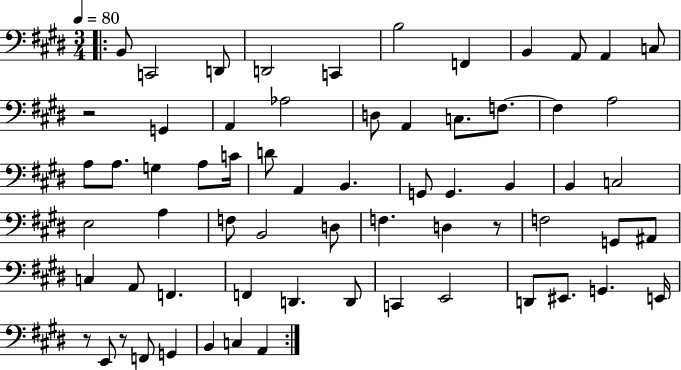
{
  \clef bass
  \numericTimeSignature
  \time 3/4
  \key e \major
  \tempo 4 = 80
  \repeat volta 2 { \bar ".|:" b,8 c,2 d,8 | d,2 c,4 | b2 f,4 | b,4 a,8 a,4 c8 | \break r2 g,4 | a,4 aes2 | d8 a,4 c8. f8.~ | f4 a2 | \break a8 a8. g4 a8 c'16 | d'8 a,4 b,4. | g,8 g,4. b,4 | b,4 c2 | \break e2 a4 | f8 b,2 d8 | f4. d4 r8 | f2 g,8 ais,8 | \break c4 a,8 f,4. | f,4 d,4. d,8 | c,4 e,2 | d,8 eis,8. g,4. e,16 | \break r8 e,8 r8 f,8 g,4 | b,4 c4 a,4 | }
}